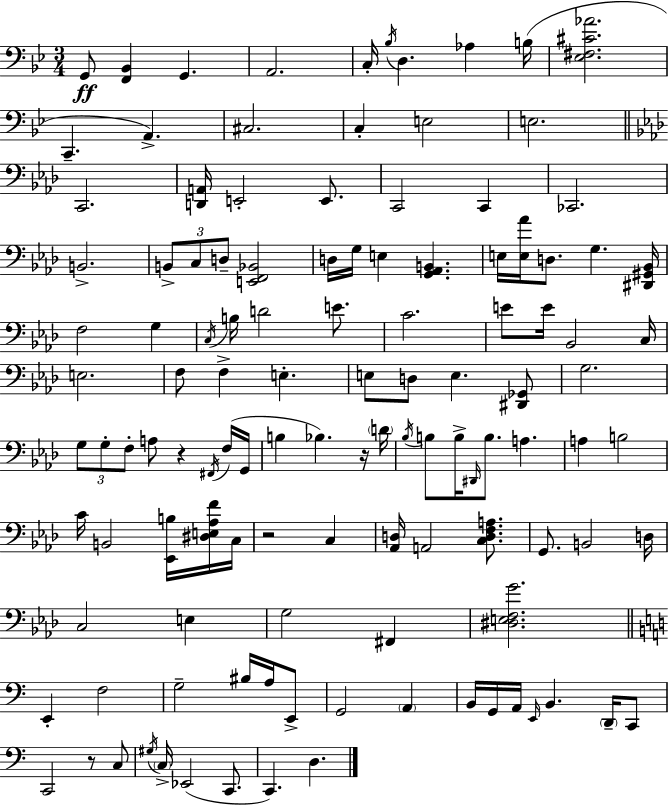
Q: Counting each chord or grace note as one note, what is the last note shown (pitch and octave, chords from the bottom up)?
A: D3